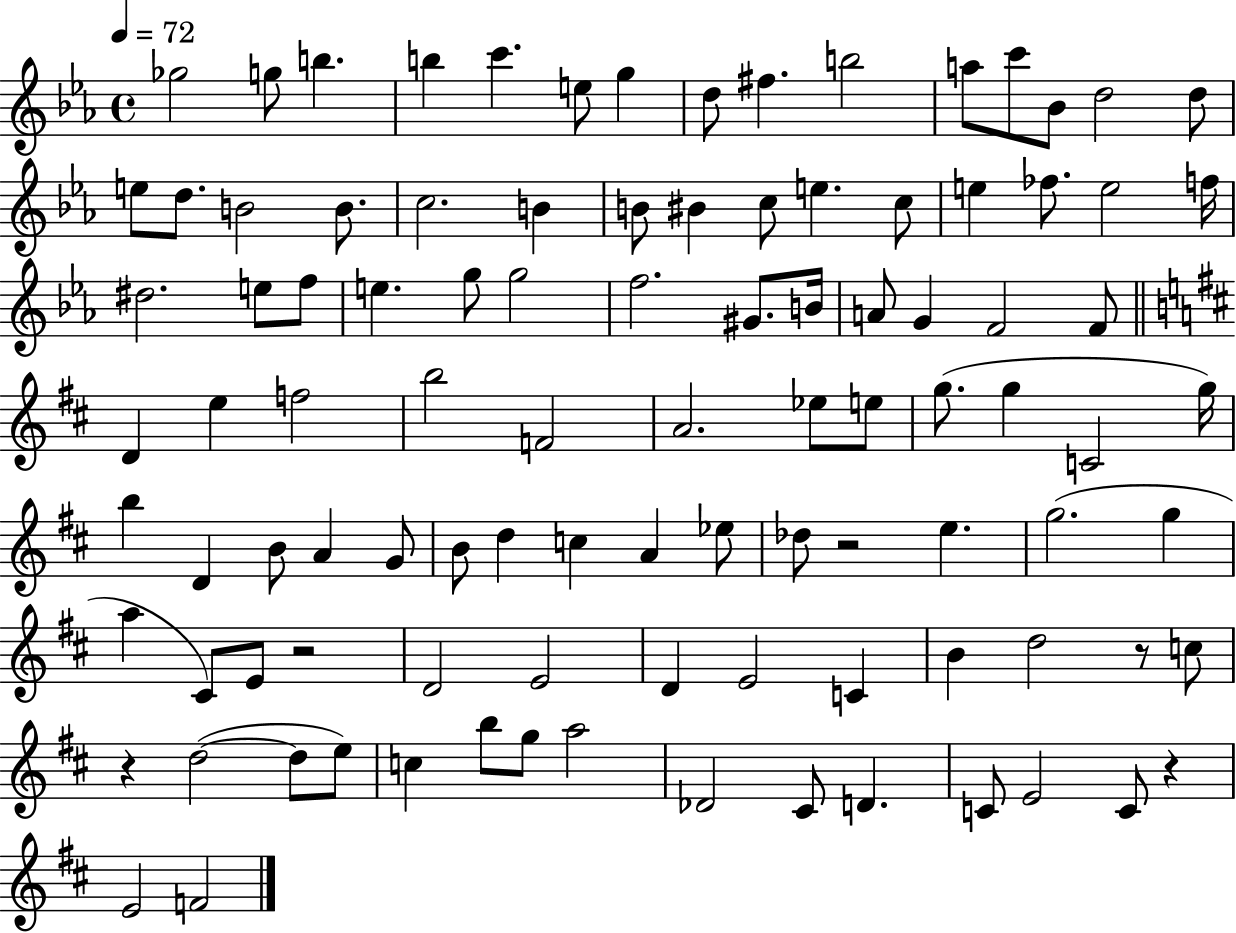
Gb5/h G5/e B5/q. B5/q C6/q. E5/e G5/q D5/e F#5/q. B5/h A5/e C6/e Bb4/e D5/h D5/e E5/e D5/e. B4/h B4/e. C5/h. B4/q B4/e B#4/q C5/e E5/q. C5/e E5/q Fb5/e. E5/h F5/s D#5/h. E5/e F5/e E5/q. G5/e G5/h F5/h. G#4/e. B4/s A4/e G4/q F4/h F4/e D4/q E5/q F5/h B5/h F4/h A4/h. Eb5/e E5/e G5/e. G5/q C4/h G5/s B5/q D4/q B4/e A4/q G4/e B4/e D5/q C5/q A4/q Eb5/e Db5/e R/h E5/q. G5/h. G5/q A5/q C#4/e E4/e R/h D4/h E4/h D4/q E4/h C4/q B4/q D5/h R/e C5/e R/q D5/h D5/e E5/e C5/q B5/e G5/e A5/h Db4/h C#4/e D4/q. C4/e E4/h C4/e R/q E4/h F4/h